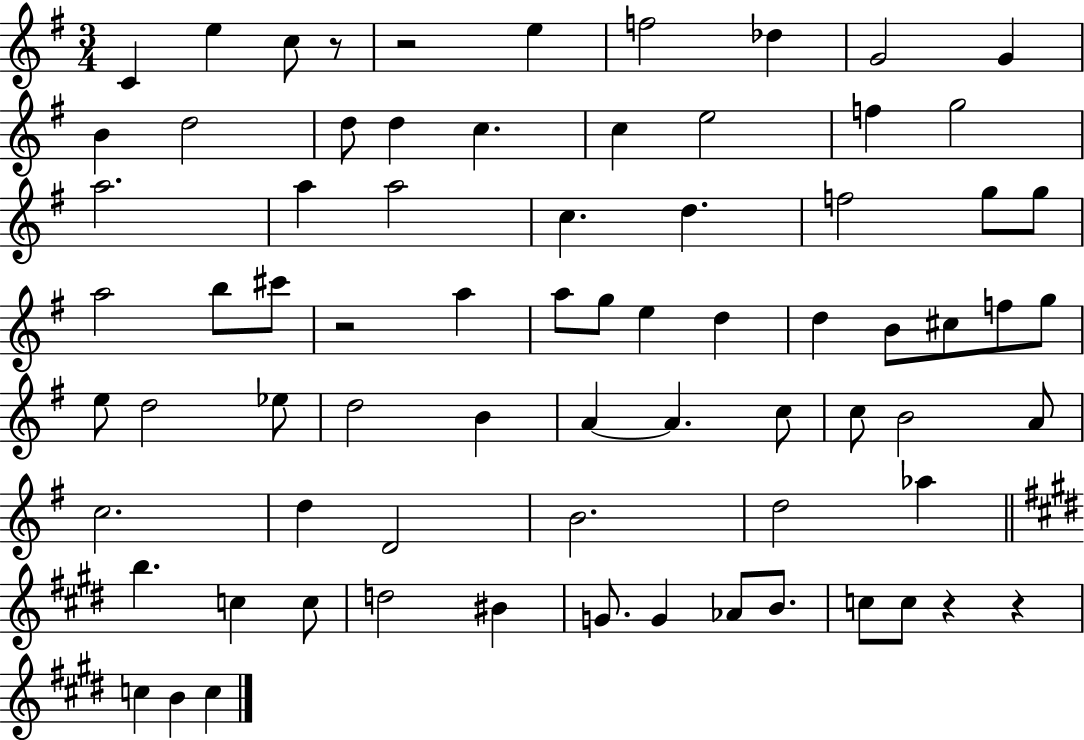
{
  \clef treble
  \numericTimeSignature
  \time 3/4
  \key g \major
  c'4 e''4 c''8 r8 | r2 e''4 | f''2 des''4 | g'2 g'4 | \break b'4 d''2 | d''8 d''4 c''4. | c''4 e''2 | f''4 g''2 | \break a''2. | a''4 a''2 | c''4. d''4. | f''2 g''8 g''8 | \break a''2 b''8 cis'''8 | r2 a''4 | a''8 g''8 e''4 d''4 | d''4 b'8 cis''8 f''8 g''8 | \break e''8 d''2 ees''8 | d''2 b'4 | a'4~ a'4. c''8 | c''8 b'2 a'8 | \break c''2. | d''4 d'2 | b'2. | d''2 aes''4 | \break \bar "||" \break \key e \major b''4. c''4 c''8 | d''2 bis'4 | g'8. g'4 aes'8 b'8. | c''8 c''8 r4 r4 | \break c''4 b'4 c''4 | \bar "|."
}